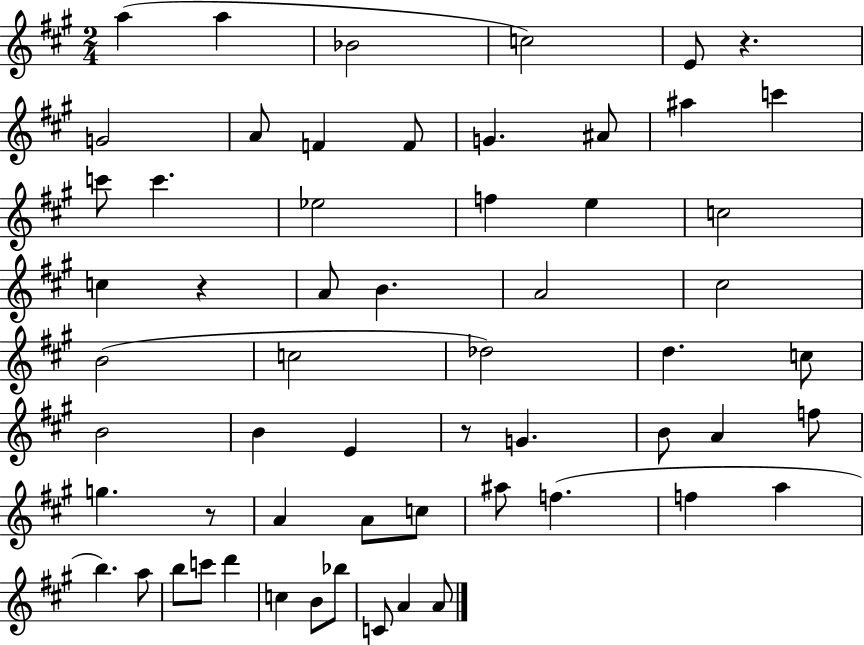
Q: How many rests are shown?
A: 4